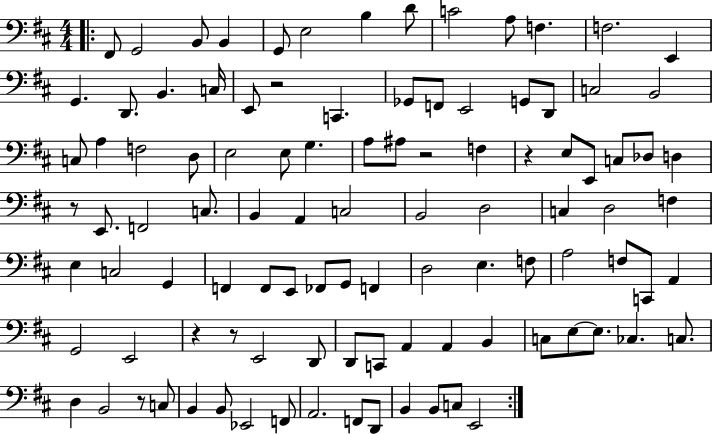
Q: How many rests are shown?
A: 7